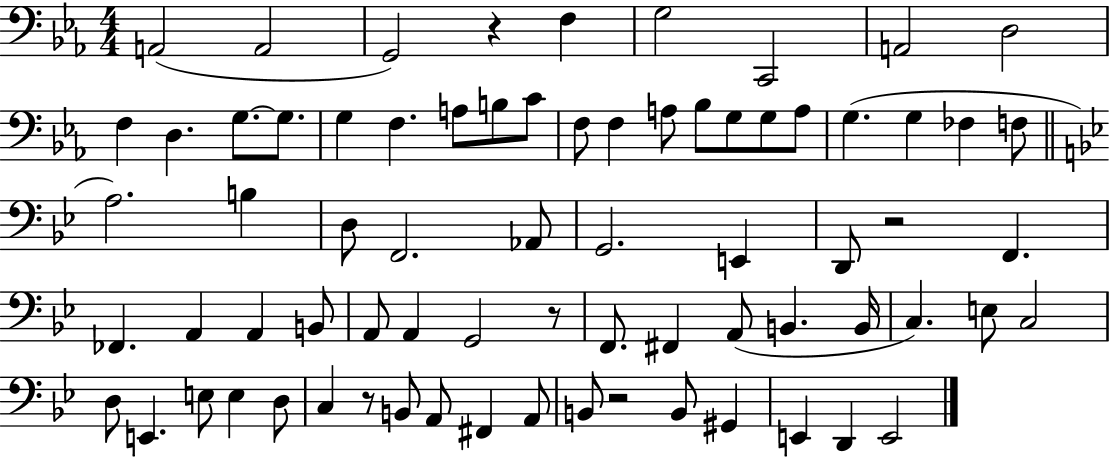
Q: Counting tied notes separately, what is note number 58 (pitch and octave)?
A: C3